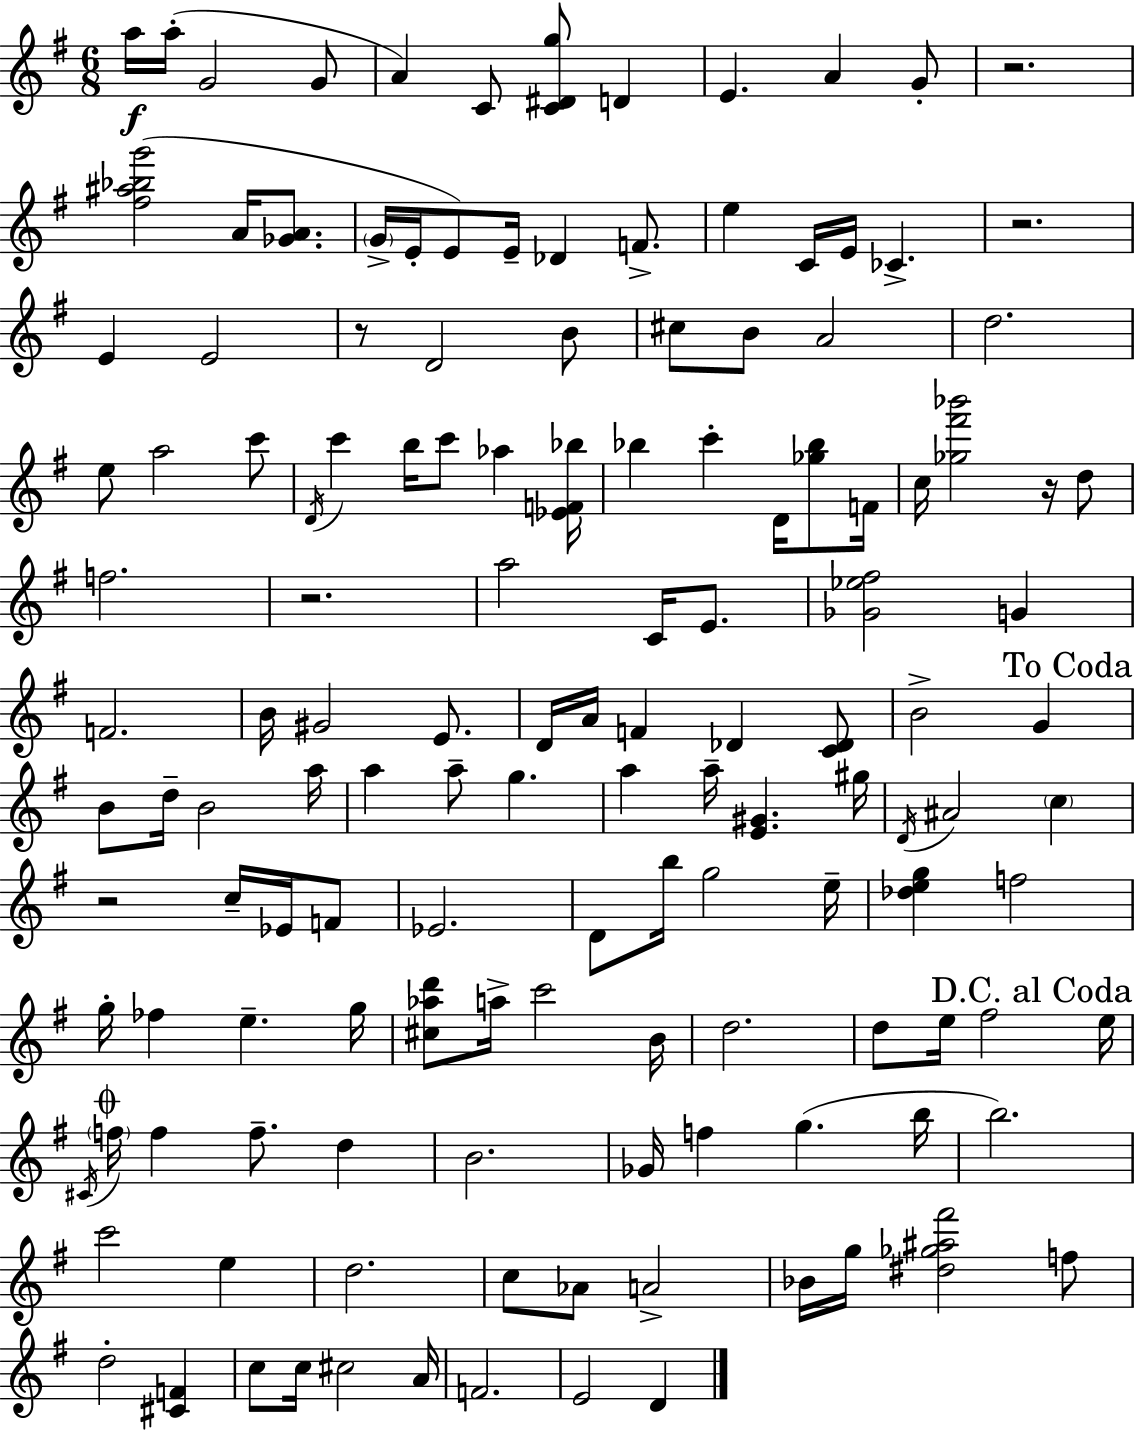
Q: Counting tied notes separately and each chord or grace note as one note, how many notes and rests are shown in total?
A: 139